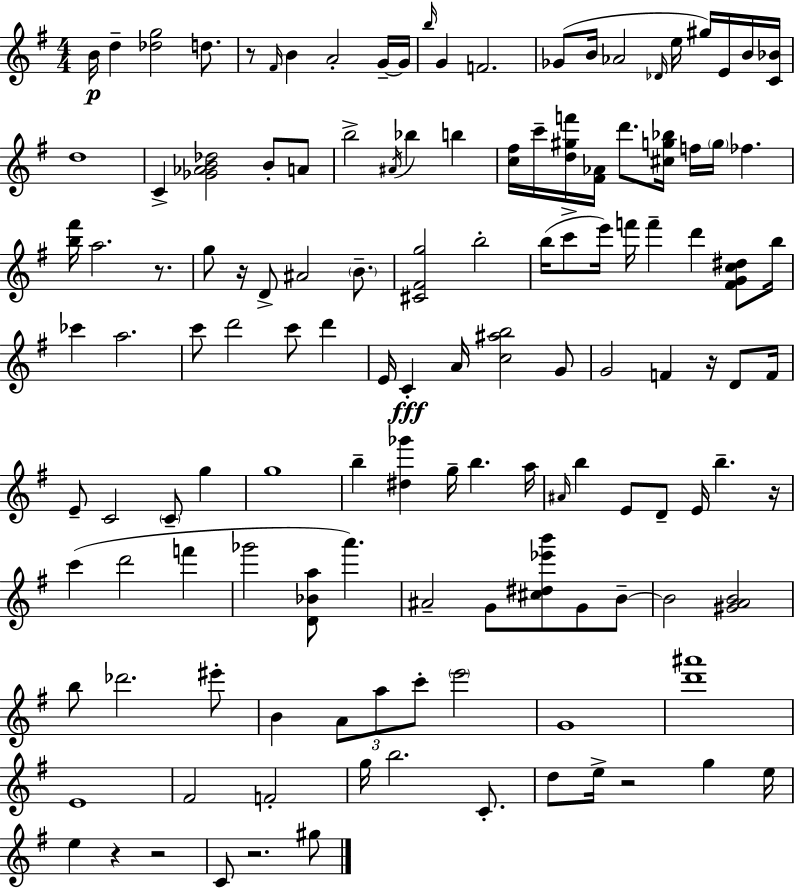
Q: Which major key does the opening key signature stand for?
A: G major